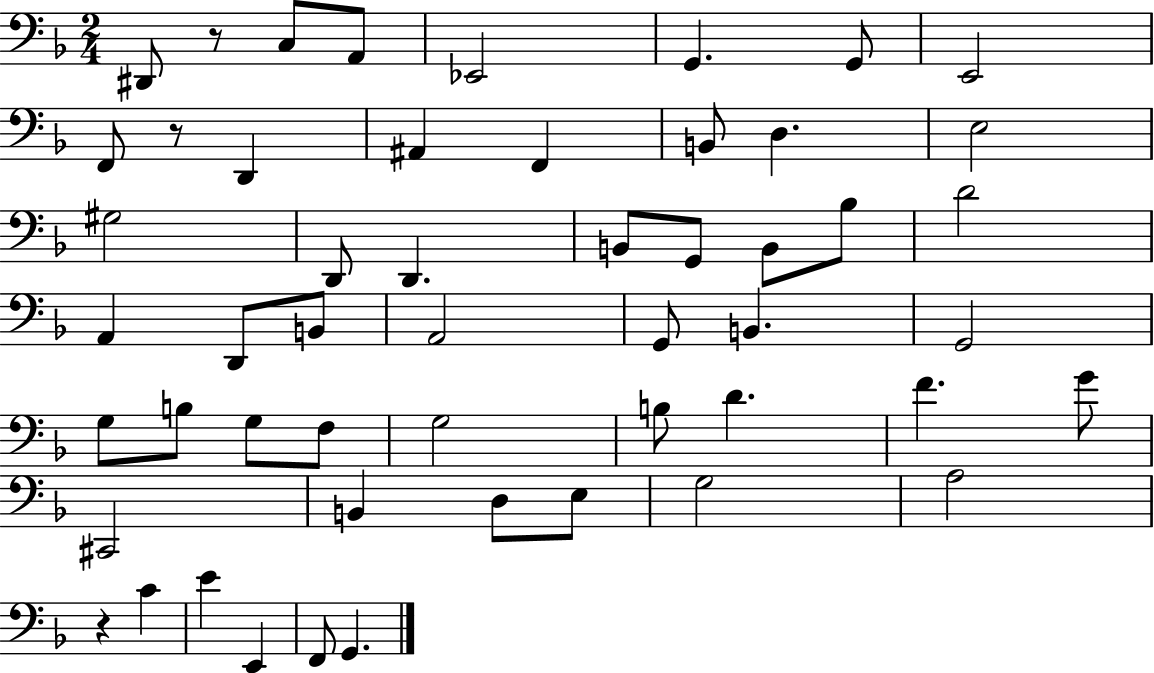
{
  \clef bass
  \numericTimeSignature
  \time 2/4
  \key f \major
  dis,8 r8 c8 a,8 | ees,2 | g,4. g,8 | e,2 | \break f,8 r8 d,4 | ais,4 f,4 | b,8 d4. | e2 | \break gis2 | d,8 d,4. | b,8 g,8 b,8 bes8 | d'2 | \break a,4 d,8 b,8 | a,2 | g,8 b,4. | g,2 | \break g8 b8 g8 f8 | g2 | b8 d'4. | f'4. g'8 | \break cis,2 | b,4 d8 e8 | g2 | a2 | \break r4 c'4 | e'4 e,4 | f,8 g,4. | \bar "|."
}